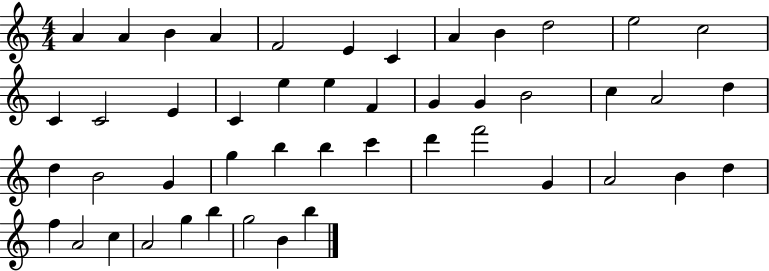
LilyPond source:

{
  \clef treble
  \numericTimeSignature
  \time 4/4
  \key c \major
  a'4 a'4 b'4 a'4 | f'2 e'4 c'4 | a'4 b'4 d''2 | e''2 c''2 | \break c'4 c'2 e'4 | c'4 e''4 e''4 f'4 | g'4 g'4 b'2 | c''4 a'2 d''4 | \break d''4 b'2 g'4 | g''4 b''4 b''4 c'''4 | d'''4 f'''2 g'4 | a'2 b'4 d''4 | \break f''4 a'2 c''4 | a'2 g''4 b''4 | g''2 b'4 b''4 | \bar "|."
}